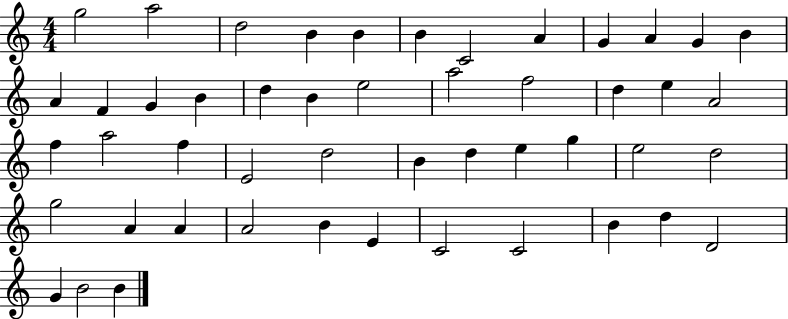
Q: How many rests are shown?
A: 0